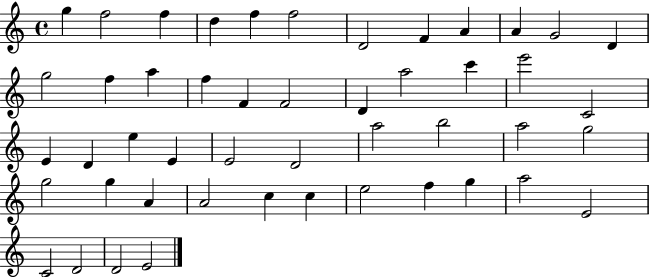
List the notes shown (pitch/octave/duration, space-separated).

G5/q F5/h F5/q D5/q F5/q F5/h D4/h F4/q A4/q A4/q G4/h D4/q G5/h F5/q A5/q F5/q F4/q F4/h D4/q A5/h C6/q E6/h C4/h E4/q D4/q E5/q E4/q E4/h D4/h A5/h B5/h A5/h G5/h G5/h G5/q A4/q A4/h C5/q C5/q E5/h F5/q G5/q A5/h E4/h C4/h D4/h D4/h E4/h